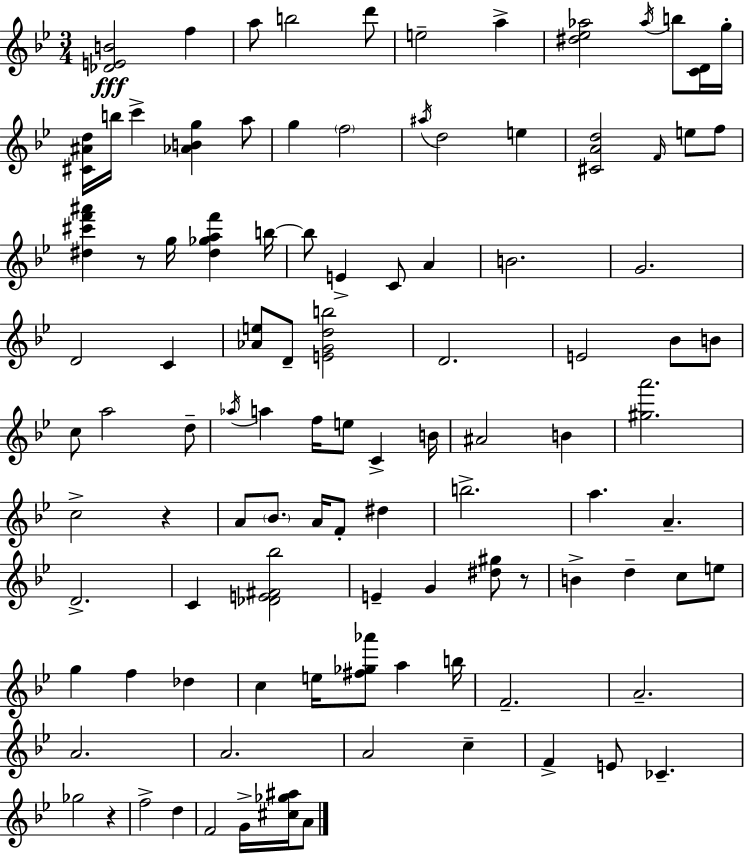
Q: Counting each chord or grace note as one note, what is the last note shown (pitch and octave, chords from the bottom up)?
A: A4